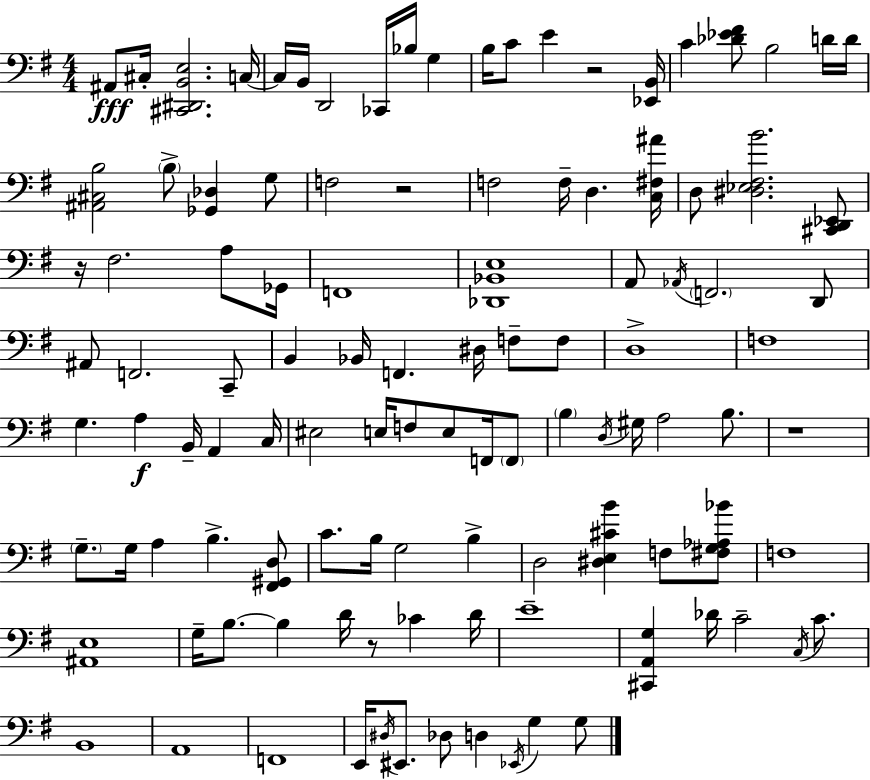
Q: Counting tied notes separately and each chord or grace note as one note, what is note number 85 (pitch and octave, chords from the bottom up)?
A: B3